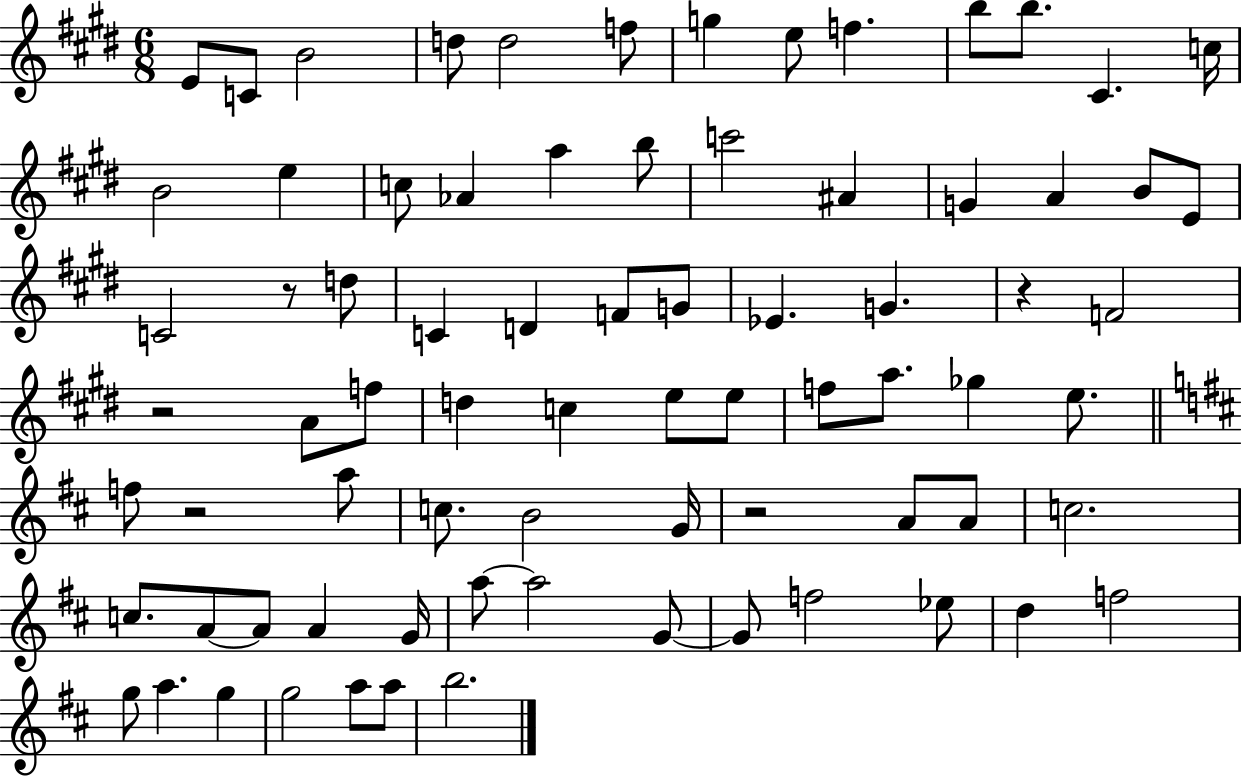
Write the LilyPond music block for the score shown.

{
  \clef treble
  \numericTimeSignature
  \time 6/8
  \key e \major
  e'8 c'8 b'2 | d''8 d''2 f''8 | g''4 e''8 f''4. | b''8 b''8. cis'4. c''16 | \break b'2 e''4 | c''8 aes'4 a''4 b''8 | c'''2 ais'4 | g'4 a'4 b'8 e'8 | \break c'2 r8 d''8 | c'4 d'4 f'8 g'8 | ees'4. g'4. | r4 f'2 | \break r2 a'8 f''8 | d''4 c''4 e''8 e''8 | f''8 a''8. ges''4 e''8. | \bar "||" \break \key d \major f''8 r2 a''8 | c''8. b'2 g'16 | r2 a'8 a'8 | c''2. | \break c''8. a'8~ a'8 a'4 g'16 | a''8~ a''2 g'8~ | g'8 f''2 ees''8 | d''4 f''2 | \break g''8 a''4. g''4 | g''2 a''8 a''8 | b''2. | \bar "|."
}